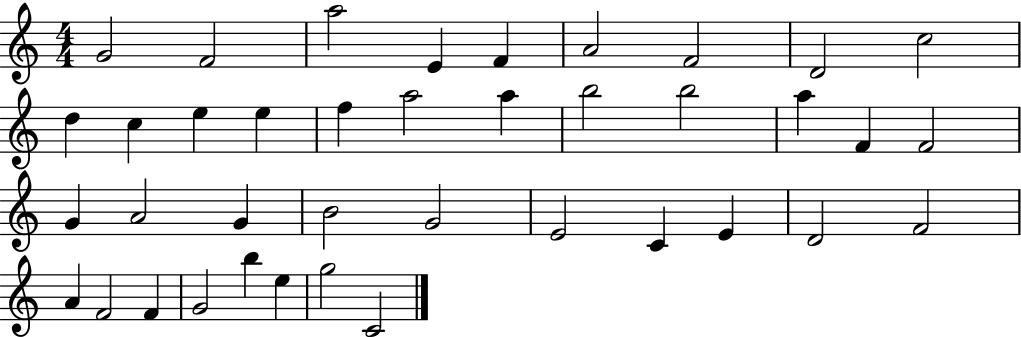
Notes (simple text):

G4/h F4/h A5/h E4/q F4/q A4/h F4/h D4/h C5/h D5/q C5/q E5/q E5/q F5/q A5/h A5/q B5/h B5/h A5/q F4/q F4/h G4/q A4/h G4/q B4/h G4/h E4/h C4/q E4/q D4/h F4/h A4/q F4/h F4/q G4/h B5/q E5/q G5/h C4/h